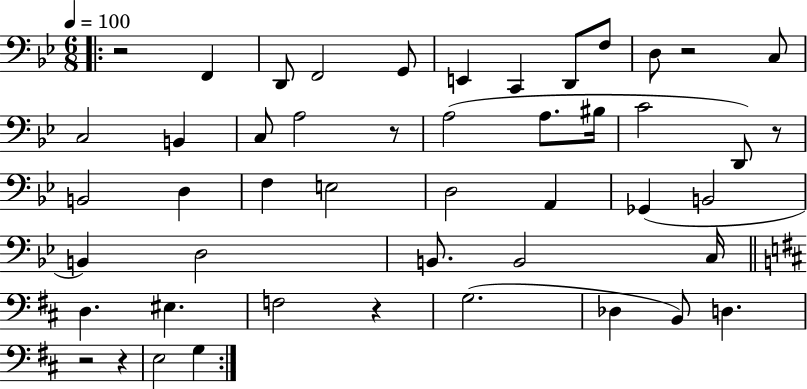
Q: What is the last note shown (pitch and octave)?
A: G3